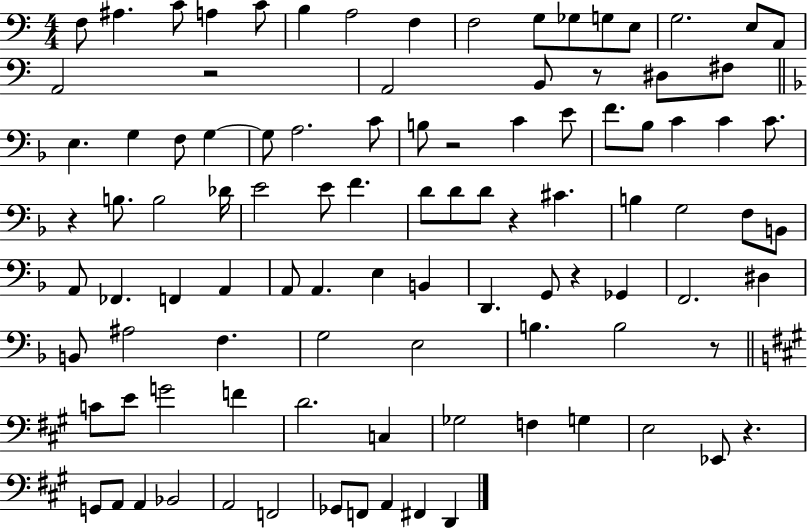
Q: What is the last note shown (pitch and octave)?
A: D2